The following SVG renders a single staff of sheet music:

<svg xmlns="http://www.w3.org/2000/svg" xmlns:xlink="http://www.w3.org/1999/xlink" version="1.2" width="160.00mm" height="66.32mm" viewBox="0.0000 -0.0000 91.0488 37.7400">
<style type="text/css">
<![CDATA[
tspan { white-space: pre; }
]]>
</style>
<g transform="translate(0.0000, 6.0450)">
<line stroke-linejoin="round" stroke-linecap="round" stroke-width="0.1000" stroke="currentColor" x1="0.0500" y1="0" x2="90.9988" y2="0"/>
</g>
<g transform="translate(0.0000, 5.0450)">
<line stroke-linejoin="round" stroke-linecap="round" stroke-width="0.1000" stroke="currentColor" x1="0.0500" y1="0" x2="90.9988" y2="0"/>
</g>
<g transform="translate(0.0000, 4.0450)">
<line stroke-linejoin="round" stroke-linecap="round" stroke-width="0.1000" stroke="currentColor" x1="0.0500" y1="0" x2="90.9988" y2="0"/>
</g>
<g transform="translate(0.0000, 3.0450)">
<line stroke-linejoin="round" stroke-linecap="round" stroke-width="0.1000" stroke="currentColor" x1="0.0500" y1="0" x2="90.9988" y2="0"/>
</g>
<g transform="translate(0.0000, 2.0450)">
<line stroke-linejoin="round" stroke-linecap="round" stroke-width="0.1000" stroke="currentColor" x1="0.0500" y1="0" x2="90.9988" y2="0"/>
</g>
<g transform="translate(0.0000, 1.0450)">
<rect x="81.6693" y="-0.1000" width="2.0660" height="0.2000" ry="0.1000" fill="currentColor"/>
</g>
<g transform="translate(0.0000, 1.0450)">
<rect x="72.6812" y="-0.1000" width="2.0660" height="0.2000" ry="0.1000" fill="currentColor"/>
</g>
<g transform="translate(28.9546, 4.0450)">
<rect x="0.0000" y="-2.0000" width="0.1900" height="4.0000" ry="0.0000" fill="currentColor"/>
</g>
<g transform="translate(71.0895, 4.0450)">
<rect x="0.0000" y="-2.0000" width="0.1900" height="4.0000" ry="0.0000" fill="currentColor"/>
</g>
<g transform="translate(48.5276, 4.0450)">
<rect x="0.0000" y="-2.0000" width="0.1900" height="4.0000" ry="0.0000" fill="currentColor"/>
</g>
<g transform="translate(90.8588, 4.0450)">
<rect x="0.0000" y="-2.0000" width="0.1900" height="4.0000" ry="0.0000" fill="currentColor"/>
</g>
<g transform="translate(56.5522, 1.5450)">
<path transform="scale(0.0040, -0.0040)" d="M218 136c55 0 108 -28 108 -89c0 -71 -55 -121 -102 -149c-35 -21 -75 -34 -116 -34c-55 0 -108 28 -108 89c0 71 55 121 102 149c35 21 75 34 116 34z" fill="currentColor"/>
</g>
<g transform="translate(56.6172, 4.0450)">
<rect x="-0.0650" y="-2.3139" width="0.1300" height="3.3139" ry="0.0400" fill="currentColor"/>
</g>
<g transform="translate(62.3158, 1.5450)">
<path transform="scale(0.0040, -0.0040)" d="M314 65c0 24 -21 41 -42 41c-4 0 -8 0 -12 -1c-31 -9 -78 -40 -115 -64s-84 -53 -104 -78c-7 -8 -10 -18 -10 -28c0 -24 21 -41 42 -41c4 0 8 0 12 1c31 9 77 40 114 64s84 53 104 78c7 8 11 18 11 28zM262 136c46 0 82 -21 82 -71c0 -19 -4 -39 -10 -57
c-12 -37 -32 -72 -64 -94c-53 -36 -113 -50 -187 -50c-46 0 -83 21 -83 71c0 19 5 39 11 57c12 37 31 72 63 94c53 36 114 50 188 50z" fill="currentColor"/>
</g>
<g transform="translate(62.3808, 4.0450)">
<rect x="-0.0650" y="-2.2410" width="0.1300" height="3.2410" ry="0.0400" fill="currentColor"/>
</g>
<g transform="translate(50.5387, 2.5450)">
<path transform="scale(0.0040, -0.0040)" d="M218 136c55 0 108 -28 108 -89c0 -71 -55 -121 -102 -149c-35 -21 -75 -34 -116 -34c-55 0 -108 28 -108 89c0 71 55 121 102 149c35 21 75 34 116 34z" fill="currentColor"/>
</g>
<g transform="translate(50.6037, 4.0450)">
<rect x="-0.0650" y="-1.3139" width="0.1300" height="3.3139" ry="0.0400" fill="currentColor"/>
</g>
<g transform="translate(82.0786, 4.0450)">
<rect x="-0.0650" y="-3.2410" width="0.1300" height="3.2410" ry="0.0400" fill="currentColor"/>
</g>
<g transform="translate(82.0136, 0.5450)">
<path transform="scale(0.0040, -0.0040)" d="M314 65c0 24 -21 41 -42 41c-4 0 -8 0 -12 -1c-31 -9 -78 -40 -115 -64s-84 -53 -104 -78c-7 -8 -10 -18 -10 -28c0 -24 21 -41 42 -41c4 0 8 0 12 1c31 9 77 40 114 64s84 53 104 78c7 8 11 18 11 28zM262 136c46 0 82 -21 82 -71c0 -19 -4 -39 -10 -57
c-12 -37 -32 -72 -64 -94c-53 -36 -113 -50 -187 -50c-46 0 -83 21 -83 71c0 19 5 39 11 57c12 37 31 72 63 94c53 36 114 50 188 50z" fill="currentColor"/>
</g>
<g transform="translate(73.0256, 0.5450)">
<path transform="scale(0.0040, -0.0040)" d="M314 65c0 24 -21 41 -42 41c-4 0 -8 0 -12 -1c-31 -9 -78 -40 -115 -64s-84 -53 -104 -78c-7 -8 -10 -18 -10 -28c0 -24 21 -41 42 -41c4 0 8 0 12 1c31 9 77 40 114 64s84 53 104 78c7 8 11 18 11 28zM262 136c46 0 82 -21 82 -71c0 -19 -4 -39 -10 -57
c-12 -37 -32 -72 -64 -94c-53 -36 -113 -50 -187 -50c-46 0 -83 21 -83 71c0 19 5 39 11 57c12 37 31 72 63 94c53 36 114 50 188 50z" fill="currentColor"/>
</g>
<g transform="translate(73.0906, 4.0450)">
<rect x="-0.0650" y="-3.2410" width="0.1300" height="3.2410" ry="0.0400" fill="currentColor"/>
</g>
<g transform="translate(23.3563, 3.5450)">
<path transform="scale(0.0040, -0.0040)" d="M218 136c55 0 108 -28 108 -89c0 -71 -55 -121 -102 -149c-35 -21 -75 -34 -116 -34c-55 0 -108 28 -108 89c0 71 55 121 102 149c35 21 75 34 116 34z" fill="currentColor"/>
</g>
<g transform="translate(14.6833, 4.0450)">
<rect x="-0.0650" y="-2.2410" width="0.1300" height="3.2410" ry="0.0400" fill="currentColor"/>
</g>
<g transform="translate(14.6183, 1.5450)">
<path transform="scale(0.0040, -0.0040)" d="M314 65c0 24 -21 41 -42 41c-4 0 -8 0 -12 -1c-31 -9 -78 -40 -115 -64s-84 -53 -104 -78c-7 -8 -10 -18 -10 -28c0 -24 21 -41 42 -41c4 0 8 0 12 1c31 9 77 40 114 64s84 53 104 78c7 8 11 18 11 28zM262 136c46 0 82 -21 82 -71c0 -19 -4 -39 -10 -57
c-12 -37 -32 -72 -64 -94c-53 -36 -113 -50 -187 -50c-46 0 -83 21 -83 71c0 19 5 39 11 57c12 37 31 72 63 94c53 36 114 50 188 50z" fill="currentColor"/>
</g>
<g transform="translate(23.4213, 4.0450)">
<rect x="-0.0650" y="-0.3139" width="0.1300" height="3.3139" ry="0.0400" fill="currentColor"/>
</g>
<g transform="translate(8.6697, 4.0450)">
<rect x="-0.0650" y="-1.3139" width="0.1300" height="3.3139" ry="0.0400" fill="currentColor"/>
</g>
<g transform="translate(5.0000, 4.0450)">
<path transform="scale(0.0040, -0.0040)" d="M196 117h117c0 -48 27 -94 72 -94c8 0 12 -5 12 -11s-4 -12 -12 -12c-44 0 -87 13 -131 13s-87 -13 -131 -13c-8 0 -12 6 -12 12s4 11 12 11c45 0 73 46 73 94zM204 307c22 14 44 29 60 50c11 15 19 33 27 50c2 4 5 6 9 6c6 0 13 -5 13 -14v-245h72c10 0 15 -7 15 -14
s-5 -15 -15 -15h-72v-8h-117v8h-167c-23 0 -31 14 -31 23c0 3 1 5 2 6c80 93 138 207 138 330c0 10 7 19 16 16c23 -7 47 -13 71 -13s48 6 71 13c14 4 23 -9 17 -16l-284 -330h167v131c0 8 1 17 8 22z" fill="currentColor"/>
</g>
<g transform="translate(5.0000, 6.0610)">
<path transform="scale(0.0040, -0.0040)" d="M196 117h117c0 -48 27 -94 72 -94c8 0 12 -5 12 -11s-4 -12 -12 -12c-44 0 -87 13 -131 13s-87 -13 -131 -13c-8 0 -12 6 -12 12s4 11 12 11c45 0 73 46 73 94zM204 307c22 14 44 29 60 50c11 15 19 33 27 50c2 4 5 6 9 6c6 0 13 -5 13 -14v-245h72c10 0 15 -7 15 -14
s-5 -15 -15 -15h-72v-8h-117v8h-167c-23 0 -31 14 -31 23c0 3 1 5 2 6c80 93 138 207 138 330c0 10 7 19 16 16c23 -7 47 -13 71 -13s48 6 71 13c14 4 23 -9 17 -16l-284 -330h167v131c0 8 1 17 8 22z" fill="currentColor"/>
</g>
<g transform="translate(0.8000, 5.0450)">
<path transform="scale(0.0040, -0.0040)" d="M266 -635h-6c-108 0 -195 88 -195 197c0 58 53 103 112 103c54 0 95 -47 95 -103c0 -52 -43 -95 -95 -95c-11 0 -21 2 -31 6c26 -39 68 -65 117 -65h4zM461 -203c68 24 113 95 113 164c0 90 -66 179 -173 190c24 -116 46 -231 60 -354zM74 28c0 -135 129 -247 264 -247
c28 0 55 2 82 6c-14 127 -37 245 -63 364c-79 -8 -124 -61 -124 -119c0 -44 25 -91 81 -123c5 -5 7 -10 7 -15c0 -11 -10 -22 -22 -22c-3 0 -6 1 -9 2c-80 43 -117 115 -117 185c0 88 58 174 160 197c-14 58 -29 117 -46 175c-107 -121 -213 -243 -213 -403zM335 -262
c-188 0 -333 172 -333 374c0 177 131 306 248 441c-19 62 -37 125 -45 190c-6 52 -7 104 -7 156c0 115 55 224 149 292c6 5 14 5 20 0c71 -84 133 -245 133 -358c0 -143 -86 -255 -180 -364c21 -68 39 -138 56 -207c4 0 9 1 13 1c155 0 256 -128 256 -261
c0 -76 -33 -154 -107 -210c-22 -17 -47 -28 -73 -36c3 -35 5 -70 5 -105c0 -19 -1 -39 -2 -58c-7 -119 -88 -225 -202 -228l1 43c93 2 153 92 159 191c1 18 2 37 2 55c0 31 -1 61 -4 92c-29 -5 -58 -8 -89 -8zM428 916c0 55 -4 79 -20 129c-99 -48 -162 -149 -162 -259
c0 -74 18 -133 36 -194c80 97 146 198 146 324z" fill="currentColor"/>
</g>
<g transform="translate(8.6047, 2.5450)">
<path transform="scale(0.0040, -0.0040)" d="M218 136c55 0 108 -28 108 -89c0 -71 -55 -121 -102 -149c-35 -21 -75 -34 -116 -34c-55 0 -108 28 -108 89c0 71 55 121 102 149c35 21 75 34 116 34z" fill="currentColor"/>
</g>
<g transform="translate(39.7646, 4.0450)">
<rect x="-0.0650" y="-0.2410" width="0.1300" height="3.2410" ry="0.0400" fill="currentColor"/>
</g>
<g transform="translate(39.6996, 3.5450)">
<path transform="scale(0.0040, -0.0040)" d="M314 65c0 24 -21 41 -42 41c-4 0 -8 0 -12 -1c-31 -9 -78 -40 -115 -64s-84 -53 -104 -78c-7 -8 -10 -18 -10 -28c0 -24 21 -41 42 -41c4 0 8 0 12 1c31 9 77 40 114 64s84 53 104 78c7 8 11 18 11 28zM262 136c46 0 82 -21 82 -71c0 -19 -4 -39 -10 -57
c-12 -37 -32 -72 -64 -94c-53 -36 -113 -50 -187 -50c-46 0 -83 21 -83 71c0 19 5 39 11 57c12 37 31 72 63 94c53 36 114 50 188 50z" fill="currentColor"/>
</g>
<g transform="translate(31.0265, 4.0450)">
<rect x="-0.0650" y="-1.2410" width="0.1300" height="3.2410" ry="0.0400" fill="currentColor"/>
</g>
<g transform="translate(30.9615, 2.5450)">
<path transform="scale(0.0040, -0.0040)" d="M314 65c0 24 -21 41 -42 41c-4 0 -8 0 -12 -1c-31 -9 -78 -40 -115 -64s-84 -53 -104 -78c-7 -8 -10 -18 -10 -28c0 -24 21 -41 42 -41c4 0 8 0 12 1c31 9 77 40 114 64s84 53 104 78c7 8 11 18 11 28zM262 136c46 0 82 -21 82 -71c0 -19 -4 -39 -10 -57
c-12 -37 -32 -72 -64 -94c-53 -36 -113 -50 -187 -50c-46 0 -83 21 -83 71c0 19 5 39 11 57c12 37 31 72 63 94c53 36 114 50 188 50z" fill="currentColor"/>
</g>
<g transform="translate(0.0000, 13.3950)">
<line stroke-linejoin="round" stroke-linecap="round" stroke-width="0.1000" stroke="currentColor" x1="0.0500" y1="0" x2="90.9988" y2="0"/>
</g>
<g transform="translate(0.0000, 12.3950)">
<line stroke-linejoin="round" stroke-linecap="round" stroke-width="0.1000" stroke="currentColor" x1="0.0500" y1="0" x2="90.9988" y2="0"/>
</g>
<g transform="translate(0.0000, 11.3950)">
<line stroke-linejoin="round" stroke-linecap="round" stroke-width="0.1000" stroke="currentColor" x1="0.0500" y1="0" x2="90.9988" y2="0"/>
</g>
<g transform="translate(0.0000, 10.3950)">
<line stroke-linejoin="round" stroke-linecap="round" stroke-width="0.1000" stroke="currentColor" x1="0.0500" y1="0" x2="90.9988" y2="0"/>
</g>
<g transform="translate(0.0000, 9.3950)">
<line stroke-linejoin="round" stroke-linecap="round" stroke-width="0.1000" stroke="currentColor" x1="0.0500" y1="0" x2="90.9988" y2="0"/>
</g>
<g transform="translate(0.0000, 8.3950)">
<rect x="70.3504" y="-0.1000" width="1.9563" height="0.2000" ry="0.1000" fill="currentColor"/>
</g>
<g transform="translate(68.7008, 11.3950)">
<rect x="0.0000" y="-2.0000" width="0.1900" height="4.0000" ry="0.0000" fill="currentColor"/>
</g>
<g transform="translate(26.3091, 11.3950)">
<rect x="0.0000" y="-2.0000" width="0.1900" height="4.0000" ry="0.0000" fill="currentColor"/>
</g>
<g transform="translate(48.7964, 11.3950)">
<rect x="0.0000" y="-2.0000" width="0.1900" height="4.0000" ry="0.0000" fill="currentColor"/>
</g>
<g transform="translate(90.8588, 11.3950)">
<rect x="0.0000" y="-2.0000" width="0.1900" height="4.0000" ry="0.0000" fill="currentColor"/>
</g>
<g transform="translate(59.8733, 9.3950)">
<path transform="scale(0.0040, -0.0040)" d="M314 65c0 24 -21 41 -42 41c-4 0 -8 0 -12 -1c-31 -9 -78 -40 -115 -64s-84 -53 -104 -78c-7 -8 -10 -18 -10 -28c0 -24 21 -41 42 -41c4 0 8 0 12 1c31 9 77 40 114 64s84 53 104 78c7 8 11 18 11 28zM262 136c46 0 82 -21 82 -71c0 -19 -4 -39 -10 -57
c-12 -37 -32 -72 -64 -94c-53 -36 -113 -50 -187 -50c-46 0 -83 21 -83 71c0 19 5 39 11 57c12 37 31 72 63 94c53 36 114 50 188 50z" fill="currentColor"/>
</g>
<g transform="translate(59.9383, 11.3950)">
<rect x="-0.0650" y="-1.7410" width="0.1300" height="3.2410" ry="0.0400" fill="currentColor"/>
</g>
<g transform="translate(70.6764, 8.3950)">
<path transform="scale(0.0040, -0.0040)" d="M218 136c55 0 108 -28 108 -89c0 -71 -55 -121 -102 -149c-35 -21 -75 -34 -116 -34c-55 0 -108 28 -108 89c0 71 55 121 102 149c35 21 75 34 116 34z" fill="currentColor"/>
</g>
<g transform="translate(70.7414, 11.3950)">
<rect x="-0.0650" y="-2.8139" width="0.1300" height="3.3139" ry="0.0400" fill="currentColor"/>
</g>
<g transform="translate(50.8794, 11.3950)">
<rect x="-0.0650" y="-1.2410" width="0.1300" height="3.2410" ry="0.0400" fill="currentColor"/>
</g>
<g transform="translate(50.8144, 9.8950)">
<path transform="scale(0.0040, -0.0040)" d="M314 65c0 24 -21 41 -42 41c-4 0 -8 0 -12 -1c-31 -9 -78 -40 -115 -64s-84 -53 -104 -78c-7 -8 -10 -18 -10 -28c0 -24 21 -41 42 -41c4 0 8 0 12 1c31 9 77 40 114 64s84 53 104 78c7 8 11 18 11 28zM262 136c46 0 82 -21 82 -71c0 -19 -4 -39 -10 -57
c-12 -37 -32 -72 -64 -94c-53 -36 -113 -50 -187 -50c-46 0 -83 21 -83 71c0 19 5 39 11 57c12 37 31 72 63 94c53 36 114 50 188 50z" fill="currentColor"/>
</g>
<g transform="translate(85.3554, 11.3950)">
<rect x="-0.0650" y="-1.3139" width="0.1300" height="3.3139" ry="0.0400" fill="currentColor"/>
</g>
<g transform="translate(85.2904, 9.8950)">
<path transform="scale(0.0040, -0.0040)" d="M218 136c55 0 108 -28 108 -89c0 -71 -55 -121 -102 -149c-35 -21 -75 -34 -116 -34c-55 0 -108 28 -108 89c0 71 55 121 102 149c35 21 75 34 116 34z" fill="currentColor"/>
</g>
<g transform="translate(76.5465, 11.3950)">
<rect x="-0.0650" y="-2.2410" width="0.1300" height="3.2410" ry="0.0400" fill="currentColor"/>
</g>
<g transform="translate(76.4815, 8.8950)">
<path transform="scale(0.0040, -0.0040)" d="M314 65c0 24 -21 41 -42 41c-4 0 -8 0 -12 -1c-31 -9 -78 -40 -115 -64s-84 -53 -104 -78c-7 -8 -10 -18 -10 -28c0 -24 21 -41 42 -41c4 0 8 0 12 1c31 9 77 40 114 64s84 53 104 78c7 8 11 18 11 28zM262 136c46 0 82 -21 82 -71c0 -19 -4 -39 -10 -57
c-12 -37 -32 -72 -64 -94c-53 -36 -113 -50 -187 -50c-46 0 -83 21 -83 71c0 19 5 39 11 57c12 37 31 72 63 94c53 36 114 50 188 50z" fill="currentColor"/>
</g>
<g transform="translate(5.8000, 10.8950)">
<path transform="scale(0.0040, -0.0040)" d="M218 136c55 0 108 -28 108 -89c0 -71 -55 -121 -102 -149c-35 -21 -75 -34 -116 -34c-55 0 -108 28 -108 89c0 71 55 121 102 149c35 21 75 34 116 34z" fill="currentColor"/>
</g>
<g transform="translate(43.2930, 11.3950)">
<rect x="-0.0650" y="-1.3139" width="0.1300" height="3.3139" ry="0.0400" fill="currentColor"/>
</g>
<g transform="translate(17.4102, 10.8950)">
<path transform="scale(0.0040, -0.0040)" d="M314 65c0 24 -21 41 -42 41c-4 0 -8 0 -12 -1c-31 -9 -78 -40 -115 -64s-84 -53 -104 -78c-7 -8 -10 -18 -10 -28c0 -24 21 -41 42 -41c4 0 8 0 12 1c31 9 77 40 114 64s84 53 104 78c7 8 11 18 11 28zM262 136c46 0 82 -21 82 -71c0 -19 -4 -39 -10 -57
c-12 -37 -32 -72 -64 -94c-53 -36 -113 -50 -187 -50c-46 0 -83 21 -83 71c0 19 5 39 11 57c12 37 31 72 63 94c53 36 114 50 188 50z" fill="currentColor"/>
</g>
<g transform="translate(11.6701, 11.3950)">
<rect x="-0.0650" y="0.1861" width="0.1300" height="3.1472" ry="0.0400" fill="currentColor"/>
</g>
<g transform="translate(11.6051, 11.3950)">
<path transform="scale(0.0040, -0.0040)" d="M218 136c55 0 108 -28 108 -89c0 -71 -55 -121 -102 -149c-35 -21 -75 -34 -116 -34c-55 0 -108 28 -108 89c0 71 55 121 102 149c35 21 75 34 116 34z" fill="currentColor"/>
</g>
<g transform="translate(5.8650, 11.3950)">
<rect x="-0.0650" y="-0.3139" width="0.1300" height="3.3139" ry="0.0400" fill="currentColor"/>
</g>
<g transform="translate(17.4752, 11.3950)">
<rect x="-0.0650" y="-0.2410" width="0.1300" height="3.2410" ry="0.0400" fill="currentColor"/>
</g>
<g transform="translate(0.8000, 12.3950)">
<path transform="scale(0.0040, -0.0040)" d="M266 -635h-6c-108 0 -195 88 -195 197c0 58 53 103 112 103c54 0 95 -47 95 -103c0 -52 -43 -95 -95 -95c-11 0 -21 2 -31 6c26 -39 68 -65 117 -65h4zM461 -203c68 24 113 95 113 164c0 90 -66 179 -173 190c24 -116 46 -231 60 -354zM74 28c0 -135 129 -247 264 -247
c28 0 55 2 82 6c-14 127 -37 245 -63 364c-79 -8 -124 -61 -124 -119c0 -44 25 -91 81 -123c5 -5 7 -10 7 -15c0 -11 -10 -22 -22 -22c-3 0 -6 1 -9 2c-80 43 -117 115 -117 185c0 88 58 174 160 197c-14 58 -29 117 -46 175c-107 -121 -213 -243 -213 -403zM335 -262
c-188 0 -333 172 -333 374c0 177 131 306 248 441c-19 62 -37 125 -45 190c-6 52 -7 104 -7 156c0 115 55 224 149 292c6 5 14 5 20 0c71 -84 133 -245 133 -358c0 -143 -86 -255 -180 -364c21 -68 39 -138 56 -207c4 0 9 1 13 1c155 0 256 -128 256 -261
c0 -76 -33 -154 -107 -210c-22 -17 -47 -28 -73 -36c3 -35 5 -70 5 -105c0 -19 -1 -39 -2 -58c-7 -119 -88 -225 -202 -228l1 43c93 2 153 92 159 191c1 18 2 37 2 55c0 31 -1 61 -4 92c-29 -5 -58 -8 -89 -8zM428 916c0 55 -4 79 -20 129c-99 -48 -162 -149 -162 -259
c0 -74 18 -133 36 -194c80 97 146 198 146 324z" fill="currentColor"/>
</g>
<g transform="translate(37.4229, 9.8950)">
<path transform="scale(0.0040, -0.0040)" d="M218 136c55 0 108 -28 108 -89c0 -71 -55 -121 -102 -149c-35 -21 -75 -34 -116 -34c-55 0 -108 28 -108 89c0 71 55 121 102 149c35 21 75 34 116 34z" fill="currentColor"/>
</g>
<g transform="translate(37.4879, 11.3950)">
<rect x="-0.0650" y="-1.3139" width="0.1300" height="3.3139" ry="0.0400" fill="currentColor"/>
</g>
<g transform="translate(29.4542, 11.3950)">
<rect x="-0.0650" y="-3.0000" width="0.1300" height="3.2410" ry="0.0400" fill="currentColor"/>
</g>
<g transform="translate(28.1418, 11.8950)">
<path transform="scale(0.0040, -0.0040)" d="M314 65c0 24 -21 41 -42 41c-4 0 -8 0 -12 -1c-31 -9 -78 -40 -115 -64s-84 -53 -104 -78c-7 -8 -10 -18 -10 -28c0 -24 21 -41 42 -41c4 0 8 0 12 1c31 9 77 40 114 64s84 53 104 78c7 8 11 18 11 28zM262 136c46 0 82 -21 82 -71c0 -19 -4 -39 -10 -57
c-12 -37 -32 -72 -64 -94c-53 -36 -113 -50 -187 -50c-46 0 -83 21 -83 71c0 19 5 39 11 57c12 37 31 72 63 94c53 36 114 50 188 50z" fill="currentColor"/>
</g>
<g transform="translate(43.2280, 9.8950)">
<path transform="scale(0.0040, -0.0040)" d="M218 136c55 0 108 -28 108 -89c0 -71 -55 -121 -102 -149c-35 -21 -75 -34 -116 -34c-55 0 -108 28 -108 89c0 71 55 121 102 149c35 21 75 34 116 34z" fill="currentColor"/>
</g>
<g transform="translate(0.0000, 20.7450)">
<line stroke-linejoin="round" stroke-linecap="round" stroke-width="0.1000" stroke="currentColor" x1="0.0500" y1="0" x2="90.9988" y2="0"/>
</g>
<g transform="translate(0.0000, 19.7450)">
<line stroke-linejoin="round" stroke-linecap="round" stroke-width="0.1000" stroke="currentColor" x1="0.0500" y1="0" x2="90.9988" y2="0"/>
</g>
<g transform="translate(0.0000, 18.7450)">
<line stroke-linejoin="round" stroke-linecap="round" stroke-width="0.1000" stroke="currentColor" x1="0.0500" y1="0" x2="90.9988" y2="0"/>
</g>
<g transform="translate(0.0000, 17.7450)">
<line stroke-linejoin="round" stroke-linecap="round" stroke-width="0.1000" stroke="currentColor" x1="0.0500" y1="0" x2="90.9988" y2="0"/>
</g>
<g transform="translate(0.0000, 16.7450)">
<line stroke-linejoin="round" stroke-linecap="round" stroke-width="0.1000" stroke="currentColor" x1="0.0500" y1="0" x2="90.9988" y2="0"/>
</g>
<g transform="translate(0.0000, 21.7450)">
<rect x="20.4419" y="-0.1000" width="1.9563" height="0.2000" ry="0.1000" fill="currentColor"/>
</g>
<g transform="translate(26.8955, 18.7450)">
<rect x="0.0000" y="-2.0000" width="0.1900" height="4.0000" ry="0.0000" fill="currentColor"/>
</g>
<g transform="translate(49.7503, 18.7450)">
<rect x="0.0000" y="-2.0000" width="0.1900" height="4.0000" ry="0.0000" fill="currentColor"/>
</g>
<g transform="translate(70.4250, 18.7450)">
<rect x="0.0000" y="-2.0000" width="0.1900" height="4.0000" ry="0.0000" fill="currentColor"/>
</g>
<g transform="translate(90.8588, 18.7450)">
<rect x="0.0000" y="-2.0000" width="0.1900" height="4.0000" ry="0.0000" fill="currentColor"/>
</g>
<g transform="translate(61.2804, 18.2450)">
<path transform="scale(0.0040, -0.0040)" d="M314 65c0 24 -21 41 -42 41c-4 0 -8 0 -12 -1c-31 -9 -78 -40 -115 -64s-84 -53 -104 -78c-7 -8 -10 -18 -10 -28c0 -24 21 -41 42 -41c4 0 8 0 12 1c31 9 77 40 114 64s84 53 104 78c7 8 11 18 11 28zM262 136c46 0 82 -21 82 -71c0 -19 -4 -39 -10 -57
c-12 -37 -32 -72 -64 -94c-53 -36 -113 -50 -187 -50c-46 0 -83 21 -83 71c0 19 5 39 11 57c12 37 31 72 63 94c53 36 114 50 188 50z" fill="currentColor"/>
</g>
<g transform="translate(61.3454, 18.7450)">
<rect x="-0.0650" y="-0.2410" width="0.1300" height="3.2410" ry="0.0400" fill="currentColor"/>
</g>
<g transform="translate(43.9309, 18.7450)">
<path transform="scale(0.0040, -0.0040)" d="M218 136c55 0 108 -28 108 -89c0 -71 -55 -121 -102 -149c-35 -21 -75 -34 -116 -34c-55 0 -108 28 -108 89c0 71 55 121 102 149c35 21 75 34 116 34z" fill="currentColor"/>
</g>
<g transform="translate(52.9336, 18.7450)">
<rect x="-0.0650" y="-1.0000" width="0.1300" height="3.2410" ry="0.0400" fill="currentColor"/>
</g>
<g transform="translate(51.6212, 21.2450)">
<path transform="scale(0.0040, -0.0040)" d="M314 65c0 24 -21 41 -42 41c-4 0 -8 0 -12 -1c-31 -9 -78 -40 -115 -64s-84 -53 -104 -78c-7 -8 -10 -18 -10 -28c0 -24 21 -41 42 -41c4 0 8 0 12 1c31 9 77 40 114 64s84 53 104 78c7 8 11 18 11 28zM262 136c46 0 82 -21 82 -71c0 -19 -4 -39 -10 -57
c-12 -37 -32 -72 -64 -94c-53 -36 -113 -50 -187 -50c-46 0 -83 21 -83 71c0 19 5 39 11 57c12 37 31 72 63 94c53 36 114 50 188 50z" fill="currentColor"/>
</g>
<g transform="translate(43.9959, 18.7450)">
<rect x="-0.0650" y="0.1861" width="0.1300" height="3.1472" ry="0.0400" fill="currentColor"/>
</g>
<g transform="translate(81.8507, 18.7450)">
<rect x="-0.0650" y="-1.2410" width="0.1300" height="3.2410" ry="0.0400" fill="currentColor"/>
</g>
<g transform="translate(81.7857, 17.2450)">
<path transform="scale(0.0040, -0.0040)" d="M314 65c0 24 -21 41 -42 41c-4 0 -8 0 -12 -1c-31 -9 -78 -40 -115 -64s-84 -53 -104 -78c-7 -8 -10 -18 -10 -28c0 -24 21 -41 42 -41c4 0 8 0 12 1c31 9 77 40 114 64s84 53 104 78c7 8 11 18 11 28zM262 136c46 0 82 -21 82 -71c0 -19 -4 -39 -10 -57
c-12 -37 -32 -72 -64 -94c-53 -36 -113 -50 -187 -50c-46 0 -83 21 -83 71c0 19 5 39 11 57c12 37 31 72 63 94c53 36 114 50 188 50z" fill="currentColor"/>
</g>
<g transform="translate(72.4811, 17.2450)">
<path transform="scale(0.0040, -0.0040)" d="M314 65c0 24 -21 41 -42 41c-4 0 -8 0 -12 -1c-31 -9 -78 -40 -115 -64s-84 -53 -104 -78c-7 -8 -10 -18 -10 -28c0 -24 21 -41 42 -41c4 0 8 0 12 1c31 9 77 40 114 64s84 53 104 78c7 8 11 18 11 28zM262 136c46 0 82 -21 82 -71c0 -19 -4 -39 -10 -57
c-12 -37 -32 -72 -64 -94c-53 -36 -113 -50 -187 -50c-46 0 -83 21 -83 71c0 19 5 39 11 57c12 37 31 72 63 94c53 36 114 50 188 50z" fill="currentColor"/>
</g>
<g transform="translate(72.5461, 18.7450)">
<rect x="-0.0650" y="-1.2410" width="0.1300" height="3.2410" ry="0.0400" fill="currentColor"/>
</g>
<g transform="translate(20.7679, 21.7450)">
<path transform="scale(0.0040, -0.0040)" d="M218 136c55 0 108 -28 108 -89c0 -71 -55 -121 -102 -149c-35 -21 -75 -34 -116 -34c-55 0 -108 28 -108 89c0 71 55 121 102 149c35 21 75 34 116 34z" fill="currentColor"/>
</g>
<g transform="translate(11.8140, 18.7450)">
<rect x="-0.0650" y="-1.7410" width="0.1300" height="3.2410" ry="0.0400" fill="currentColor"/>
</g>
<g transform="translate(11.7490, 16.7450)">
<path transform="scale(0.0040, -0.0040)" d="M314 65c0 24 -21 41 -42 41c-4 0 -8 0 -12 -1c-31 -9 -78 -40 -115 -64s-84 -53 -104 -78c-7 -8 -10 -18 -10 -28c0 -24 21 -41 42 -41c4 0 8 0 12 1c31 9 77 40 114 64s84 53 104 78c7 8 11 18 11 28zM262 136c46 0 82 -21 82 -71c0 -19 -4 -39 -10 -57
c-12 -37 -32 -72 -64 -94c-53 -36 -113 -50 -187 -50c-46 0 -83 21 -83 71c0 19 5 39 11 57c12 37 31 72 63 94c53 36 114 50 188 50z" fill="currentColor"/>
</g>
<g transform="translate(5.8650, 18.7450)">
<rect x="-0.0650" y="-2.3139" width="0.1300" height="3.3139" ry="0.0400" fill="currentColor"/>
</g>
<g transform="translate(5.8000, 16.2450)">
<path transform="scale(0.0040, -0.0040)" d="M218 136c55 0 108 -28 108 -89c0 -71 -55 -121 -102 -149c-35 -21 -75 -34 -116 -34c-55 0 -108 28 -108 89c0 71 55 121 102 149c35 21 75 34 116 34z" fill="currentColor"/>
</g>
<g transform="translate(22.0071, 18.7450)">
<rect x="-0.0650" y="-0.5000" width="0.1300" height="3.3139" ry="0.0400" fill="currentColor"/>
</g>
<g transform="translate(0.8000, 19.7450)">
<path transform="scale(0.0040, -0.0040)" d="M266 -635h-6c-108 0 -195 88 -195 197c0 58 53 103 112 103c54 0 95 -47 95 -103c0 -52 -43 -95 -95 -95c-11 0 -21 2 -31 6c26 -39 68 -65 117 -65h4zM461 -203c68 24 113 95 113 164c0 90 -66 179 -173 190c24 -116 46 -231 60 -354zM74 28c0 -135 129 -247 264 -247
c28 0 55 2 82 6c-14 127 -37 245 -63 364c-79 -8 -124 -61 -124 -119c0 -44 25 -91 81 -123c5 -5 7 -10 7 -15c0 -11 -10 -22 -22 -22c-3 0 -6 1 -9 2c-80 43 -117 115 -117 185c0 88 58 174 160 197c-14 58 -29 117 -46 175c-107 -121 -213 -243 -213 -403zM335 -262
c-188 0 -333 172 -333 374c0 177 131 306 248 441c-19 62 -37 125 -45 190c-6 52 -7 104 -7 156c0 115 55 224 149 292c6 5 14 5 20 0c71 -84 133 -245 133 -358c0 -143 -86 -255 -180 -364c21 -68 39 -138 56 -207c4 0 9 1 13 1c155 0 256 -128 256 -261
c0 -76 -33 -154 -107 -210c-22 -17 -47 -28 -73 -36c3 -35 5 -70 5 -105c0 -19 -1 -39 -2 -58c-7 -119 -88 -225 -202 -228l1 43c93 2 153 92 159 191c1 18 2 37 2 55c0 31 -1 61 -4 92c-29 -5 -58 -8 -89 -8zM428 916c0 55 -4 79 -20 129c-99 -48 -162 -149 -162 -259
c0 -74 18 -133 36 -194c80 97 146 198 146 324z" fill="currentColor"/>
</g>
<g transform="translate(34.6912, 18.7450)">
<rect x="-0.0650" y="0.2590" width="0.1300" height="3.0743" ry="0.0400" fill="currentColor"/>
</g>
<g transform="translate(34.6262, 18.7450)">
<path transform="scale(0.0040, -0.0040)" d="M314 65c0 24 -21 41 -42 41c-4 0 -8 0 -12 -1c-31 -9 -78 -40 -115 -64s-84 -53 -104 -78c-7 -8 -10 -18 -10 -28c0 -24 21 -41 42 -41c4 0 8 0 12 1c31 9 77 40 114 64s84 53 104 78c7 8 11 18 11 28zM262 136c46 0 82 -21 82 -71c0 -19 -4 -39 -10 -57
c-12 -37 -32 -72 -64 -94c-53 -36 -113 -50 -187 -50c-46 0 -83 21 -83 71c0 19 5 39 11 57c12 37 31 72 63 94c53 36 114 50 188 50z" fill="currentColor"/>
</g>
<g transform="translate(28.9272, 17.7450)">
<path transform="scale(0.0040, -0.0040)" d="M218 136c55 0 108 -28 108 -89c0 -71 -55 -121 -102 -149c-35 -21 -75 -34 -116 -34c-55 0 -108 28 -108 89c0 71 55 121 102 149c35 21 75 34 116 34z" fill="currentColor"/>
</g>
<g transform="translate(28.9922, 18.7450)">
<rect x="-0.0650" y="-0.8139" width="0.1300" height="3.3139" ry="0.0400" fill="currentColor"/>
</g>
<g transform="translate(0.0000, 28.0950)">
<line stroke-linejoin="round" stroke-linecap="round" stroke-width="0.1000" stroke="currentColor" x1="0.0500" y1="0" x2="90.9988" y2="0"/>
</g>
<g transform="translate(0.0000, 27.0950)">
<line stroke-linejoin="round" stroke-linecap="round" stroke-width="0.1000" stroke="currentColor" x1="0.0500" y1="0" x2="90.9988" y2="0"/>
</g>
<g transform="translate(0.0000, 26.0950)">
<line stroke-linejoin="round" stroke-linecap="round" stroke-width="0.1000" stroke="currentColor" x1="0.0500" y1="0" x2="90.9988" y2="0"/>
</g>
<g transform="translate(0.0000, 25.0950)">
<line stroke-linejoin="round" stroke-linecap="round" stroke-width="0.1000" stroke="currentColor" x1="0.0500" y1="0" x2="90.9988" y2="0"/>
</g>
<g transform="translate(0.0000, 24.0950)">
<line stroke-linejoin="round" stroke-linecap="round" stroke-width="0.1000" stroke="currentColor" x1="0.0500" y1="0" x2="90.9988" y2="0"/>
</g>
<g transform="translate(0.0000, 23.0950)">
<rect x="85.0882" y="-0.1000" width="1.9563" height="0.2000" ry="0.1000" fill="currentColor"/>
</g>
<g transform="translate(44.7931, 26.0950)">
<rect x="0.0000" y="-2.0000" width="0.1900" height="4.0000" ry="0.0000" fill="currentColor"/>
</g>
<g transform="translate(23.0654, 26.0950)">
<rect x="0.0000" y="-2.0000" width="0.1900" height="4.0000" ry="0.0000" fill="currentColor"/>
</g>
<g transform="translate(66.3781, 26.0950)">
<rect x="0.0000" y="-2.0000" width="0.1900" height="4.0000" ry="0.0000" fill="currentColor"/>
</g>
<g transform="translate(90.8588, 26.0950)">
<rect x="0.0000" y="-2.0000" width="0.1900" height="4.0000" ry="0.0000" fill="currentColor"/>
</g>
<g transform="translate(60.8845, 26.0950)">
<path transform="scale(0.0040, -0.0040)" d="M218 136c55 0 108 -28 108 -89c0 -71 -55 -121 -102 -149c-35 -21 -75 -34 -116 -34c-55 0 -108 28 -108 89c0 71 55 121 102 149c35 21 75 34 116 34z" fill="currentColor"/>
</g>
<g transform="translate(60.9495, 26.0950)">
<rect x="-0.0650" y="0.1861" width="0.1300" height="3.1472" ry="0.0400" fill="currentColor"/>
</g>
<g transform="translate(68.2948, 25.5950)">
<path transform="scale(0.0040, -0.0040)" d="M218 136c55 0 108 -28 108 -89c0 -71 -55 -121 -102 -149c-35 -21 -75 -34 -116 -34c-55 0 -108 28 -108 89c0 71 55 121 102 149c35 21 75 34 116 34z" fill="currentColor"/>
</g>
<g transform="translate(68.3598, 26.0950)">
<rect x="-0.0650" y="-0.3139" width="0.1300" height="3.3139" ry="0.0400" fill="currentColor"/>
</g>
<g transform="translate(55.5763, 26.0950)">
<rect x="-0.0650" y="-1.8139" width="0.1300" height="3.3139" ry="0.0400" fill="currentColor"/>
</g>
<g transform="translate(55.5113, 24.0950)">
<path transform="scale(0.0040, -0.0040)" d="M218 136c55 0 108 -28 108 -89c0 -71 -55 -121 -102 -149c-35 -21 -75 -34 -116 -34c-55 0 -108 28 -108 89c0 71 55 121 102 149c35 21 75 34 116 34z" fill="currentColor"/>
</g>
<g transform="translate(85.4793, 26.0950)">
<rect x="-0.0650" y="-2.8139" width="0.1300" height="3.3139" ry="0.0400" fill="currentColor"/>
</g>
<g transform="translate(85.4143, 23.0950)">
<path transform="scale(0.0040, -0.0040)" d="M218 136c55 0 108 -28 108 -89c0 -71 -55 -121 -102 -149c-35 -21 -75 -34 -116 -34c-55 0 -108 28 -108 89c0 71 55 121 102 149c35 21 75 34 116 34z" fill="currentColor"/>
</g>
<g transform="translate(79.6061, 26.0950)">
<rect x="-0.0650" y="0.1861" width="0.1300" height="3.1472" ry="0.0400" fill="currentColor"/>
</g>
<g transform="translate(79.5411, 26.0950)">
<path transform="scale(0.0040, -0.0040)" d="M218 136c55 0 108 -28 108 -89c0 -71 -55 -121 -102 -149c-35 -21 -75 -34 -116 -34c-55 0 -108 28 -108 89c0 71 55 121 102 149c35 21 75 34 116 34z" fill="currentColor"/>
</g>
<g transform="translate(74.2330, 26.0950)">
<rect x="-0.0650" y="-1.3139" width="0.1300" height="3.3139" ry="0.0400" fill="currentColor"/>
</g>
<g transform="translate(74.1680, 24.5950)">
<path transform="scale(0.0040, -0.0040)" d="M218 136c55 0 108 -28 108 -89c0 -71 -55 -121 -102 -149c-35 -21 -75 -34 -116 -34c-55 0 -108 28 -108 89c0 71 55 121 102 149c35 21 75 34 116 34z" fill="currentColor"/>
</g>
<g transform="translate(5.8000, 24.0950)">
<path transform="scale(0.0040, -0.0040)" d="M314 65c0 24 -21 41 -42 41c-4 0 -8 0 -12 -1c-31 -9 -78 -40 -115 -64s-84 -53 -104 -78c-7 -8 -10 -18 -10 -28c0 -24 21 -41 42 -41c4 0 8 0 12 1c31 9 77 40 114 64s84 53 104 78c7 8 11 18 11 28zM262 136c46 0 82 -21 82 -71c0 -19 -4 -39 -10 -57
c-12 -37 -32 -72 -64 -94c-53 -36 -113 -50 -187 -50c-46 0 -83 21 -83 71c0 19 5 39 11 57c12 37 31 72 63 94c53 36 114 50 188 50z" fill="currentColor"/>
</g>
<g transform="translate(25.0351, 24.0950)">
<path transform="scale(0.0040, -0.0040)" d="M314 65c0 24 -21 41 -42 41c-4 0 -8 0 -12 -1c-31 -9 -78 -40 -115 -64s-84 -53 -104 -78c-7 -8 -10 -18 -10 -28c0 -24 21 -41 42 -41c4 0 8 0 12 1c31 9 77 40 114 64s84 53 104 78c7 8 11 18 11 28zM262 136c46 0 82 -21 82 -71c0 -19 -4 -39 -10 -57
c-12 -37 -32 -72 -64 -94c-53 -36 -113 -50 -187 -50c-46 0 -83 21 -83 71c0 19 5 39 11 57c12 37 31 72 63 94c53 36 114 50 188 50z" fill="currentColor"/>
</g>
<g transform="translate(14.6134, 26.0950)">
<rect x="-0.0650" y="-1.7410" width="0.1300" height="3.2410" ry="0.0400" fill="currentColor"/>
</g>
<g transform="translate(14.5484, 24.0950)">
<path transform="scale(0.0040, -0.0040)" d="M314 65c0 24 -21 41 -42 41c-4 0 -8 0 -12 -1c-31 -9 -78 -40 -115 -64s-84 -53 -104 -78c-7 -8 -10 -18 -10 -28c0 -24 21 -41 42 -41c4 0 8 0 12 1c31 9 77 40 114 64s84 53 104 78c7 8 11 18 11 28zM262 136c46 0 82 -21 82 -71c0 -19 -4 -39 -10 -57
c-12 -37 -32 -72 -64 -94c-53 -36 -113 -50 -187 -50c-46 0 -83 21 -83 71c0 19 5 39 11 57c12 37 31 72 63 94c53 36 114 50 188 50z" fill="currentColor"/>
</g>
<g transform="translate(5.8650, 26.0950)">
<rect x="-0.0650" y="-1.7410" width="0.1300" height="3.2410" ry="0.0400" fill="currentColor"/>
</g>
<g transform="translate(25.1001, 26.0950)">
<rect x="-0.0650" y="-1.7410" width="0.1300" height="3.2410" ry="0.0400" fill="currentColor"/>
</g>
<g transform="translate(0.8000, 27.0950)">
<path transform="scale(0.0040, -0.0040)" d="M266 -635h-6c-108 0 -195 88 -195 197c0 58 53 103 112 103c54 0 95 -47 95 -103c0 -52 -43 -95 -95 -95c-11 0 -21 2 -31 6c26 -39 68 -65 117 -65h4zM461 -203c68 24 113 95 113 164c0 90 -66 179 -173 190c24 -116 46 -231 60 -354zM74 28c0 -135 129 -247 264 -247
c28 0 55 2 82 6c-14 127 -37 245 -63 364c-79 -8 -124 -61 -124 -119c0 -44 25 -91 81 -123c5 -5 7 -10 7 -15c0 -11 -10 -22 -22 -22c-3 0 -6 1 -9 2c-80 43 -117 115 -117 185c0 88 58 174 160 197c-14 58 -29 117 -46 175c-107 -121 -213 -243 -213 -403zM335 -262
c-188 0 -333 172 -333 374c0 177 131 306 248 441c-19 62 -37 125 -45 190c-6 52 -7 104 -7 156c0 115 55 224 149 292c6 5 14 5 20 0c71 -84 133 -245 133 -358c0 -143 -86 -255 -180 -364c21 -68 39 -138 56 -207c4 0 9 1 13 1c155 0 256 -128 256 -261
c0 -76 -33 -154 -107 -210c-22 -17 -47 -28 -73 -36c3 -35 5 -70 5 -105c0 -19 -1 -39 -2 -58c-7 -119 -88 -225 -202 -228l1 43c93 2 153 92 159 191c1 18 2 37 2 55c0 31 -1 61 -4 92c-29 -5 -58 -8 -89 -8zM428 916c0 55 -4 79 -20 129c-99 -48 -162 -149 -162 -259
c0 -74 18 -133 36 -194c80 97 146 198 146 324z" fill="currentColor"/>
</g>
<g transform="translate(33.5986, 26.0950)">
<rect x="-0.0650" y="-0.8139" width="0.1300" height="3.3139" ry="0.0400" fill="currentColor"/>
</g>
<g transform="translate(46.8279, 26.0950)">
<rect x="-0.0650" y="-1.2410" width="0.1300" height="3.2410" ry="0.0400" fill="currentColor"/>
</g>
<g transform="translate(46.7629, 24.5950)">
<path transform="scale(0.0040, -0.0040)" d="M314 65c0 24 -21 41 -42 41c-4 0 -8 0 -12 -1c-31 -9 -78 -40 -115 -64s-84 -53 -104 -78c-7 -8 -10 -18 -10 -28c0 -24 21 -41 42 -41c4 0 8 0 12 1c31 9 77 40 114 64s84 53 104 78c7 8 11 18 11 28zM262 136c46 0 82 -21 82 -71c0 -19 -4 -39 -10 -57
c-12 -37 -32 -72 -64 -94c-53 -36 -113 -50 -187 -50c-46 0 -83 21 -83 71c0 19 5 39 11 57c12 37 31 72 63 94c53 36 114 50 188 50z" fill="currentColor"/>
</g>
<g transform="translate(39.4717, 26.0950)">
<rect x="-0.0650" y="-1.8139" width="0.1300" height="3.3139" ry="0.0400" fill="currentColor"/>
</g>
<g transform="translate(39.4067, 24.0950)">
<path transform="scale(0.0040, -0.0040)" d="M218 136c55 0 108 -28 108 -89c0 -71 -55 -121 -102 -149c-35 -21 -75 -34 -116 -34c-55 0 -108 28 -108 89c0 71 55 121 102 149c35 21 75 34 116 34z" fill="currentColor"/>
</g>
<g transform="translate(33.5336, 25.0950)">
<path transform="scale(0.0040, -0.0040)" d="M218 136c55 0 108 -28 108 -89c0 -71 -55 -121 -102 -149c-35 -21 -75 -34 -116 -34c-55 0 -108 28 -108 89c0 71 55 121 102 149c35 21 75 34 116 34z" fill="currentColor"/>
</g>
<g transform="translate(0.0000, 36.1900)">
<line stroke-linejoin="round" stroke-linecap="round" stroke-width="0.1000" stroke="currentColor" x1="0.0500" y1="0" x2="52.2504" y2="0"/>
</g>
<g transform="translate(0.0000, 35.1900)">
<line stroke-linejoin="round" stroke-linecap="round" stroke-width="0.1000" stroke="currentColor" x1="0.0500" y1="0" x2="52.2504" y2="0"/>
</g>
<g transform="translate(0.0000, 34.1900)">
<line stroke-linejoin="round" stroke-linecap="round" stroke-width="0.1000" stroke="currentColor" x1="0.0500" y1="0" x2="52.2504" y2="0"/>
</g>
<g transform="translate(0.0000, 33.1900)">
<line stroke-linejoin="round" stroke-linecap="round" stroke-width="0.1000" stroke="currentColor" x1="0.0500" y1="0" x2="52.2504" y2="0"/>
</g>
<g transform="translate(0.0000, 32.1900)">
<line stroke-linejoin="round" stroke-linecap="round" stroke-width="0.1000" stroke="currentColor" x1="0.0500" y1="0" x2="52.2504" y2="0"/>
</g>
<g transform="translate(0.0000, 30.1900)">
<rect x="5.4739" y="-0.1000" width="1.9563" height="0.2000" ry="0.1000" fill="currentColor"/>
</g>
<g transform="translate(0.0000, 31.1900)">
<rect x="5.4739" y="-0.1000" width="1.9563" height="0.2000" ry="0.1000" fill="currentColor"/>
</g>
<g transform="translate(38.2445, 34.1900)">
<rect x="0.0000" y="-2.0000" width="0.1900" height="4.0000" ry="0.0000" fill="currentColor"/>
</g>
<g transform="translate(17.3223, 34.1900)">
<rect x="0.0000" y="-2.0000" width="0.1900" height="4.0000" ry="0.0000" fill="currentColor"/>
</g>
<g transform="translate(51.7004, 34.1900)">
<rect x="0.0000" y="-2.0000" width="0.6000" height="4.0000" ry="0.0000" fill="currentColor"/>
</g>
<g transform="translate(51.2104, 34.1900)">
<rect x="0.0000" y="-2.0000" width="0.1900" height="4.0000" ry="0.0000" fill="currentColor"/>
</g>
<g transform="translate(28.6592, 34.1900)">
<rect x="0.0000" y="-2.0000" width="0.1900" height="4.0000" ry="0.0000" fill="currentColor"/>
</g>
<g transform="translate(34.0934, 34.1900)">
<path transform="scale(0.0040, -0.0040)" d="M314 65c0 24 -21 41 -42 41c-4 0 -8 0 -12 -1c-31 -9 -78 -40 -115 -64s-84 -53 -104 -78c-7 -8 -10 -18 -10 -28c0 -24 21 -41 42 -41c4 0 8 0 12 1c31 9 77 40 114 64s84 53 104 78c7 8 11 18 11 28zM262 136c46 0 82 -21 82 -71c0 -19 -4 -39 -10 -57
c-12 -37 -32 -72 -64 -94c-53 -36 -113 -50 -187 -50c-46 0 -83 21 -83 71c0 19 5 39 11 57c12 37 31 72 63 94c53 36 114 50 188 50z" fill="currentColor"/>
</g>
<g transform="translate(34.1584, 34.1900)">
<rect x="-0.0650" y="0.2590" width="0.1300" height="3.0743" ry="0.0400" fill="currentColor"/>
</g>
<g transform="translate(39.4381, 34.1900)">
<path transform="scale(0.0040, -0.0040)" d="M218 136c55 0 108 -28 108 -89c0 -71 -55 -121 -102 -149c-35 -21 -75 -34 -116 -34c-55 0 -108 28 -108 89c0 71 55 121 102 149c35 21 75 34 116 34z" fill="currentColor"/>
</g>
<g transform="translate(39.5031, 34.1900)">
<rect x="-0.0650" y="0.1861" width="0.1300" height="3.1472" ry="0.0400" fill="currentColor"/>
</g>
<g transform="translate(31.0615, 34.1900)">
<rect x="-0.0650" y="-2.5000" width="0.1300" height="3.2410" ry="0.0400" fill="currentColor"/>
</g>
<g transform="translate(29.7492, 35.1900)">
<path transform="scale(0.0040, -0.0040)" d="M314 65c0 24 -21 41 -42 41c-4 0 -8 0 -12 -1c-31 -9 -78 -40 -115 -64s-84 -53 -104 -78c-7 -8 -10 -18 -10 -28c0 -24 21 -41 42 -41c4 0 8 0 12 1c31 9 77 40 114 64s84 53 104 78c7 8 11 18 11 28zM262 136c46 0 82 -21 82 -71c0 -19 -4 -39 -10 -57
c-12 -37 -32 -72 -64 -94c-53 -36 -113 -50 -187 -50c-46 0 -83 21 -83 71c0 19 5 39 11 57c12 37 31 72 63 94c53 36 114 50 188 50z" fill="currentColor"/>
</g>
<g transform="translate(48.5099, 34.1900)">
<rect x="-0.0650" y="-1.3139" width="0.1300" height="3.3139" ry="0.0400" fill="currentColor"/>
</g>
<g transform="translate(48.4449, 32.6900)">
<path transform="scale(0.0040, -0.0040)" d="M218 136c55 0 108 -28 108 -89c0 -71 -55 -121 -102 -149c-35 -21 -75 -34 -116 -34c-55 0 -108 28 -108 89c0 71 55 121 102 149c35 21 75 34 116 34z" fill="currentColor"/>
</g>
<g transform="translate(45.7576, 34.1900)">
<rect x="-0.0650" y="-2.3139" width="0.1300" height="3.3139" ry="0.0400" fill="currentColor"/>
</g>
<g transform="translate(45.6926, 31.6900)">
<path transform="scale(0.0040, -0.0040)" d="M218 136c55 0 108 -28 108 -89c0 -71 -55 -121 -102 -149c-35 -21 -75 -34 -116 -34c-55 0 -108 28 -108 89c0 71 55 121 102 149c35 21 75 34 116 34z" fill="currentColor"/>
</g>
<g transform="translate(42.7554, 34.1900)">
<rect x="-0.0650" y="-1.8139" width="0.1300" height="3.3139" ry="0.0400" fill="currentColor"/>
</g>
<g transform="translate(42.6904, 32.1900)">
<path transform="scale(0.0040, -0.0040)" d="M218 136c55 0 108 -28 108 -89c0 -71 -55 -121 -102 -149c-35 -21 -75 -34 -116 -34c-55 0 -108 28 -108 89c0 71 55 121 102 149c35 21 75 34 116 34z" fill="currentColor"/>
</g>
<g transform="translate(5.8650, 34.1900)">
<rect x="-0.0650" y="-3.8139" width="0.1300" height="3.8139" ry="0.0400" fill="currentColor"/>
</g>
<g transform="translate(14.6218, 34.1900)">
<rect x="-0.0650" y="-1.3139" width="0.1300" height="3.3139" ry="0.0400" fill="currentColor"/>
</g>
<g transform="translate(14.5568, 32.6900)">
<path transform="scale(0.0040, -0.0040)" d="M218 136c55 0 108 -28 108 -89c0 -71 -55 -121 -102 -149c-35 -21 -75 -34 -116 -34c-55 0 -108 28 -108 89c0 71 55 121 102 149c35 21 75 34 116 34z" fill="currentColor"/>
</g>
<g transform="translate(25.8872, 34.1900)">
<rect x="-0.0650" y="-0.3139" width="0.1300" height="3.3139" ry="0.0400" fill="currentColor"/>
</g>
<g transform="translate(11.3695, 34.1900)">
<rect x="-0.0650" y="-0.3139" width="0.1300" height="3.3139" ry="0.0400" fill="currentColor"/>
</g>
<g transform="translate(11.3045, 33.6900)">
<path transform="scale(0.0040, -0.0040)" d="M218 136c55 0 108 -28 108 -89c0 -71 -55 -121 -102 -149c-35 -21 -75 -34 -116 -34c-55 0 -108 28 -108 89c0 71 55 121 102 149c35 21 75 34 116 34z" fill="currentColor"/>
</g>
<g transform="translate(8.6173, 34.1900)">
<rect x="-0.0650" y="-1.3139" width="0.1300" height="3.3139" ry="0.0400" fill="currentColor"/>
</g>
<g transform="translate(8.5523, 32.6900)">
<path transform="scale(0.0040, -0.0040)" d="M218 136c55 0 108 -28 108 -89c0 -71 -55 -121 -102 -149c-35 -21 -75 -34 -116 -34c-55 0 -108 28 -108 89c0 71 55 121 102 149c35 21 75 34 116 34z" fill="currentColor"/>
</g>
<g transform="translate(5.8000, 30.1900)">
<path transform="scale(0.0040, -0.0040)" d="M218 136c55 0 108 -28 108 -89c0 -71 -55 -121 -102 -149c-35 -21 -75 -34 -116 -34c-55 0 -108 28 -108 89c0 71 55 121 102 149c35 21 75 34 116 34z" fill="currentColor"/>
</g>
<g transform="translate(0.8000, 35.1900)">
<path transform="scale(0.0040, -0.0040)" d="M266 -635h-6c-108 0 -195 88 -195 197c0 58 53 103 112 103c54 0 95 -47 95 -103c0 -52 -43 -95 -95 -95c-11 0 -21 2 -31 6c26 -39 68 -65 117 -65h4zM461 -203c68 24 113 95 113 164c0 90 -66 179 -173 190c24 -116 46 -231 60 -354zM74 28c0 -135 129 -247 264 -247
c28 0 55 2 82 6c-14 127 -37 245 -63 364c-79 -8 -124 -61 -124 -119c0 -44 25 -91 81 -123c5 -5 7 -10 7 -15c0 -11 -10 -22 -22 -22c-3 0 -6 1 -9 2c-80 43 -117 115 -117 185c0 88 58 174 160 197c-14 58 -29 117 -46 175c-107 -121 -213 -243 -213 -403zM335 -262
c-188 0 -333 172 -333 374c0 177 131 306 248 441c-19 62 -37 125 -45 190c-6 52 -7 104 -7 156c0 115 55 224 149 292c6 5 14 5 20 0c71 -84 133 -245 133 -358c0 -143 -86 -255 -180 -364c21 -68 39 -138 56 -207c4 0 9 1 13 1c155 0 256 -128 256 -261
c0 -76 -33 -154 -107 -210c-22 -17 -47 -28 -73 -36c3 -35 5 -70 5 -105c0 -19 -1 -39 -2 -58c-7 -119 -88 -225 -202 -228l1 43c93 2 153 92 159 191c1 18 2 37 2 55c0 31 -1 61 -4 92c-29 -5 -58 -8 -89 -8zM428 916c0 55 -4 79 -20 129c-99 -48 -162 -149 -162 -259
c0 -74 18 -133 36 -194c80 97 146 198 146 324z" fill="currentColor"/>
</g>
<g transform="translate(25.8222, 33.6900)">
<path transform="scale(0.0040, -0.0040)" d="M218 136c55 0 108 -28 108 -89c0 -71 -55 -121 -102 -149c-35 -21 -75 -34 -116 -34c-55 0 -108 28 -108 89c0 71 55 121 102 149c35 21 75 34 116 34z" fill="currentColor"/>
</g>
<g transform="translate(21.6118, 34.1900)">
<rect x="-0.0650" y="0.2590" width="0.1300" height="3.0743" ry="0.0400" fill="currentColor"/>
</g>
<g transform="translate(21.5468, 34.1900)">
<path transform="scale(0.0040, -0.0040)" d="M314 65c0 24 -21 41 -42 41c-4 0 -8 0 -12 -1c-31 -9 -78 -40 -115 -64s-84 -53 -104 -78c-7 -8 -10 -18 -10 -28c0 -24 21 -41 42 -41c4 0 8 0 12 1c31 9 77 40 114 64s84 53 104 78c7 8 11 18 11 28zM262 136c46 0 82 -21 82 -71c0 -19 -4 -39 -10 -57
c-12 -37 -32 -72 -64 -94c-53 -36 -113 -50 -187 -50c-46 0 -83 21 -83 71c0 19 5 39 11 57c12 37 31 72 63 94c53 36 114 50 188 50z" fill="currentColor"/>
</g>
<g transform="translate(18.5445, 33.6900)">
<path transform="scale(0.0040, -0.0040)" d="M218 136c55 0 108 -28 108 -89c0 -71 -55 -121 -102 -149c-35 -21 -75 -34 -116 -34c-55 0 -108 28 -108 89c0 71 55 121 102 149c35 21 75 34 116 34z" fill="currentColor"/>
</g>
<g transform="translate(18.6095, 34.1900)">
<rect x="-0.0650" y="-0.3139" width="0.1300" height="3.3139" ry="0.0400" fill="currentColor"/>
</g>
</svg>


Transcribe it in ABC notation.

X:1
T:
M:4/4
L:1/8
K:C
e2 g4 c2 | e4 c4 | e2 g2 g4 | b4 b4 |
c2 B2 c4 | A4 e2 e2 | e4 f4 | a2 g4 e2 |
g2 f4 C2 | d2 B4 B2 | D4 c4 | e4 e4 |
f4 f4 | f4 d2 f2 | e4 f2 B2 | c2 e2 B2 a2 |
c'2 e2 c2 e2 | c2 B4 c2 | G4 B4 | B2 f2 g2 e2 |]